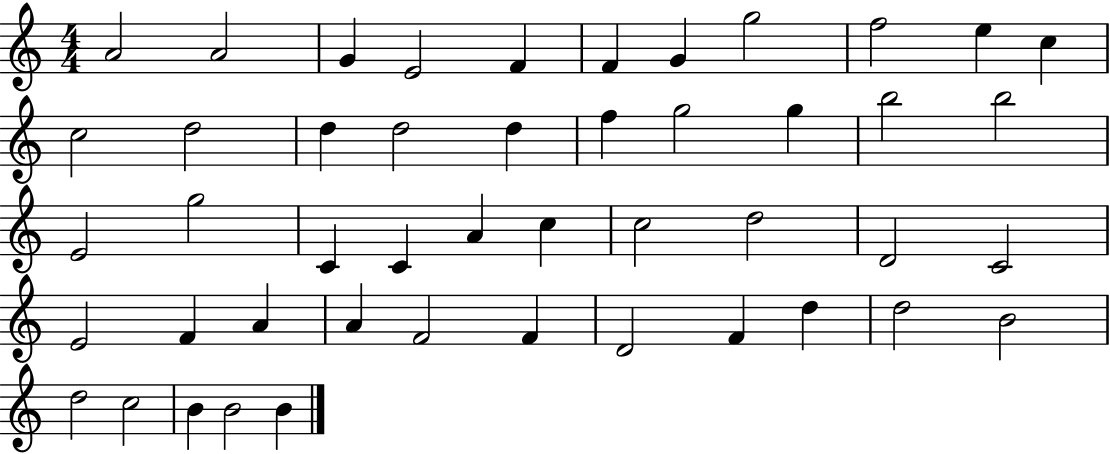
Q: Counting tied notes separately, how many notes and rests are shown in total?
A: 47